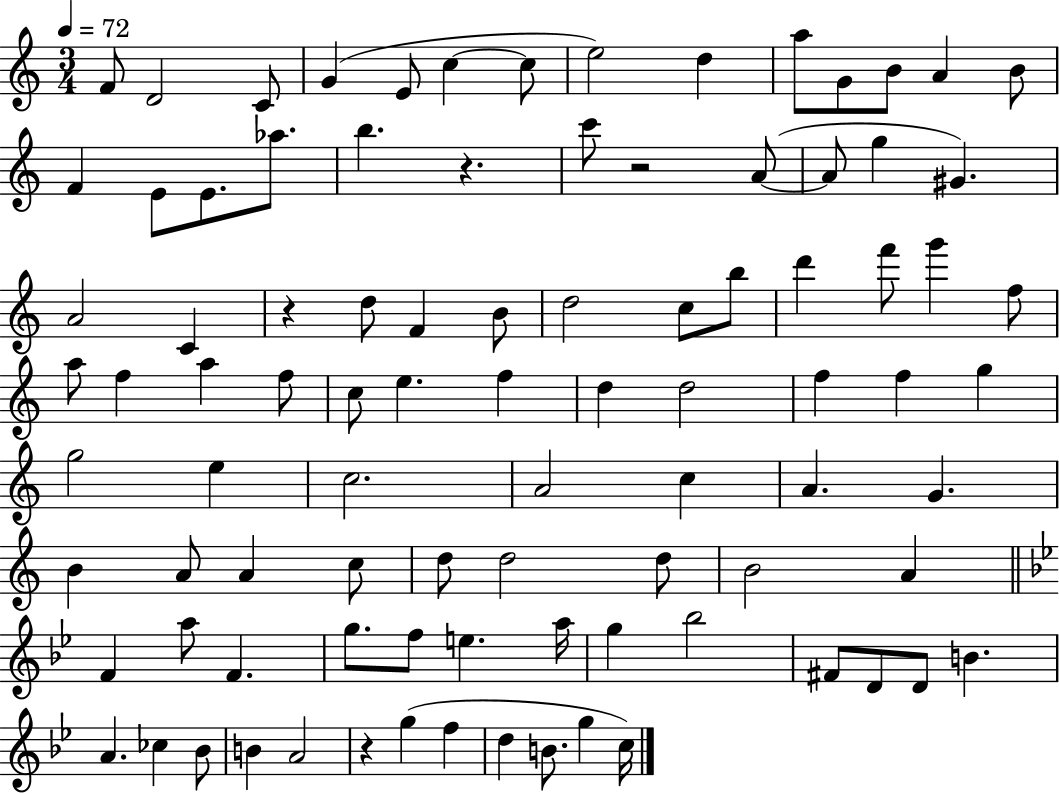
{
  \clef treble
  \numericTimeSignature
  \time 3/4
  \key c \major
  \tempo 4 = 72
  f'8 d'2 c'8 | g'4( e'8 c''4~ c''8 | e''2) d''4 | a''8 g'8 b'8 a'4 b'8 | \break f'4 e'8 e'8. aes''8. | b''4. r4. | c'''8 r2 a'8~( | a'8 g''4 gis'4.) | \break a'2 c'4 | r4 d''8 f'4 b'8 | d''2 c''8 b''8 | d'''4 f'''8 g'''4 f''8 | \break a''8 f''4 a''4 f''8 | c''8 e''4. f''4 | d''4 d''2 | f''4 f''4 g''4 | \break g''2 e''4 | c''2. | a'2 c''4 | a'4. g'4. | \break b'4 a'8 a'4 c''8 | d''8 d''2 d''8 | b'2 a'4 | \bar "||" \break \key bes \major f'4 a''8 f'4. | g''8. f''8 e''4. a''16 | g''4 bes''2 | fis'8 d'8 d'8 b'4. | \break a'4. ces''4 bes'8 | b'4 a'2 | r4 g''4( f''4 | d''4 b'8. g''4 c''16) | \break \bar "|."
}